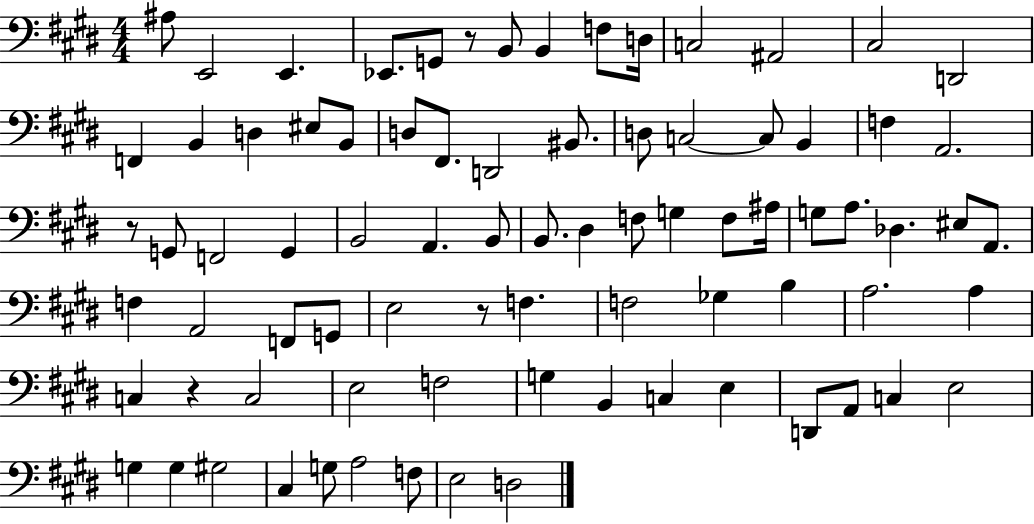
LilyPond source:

{
  \clef bass
  \numericTimeSignature
  \time 4/4
  \key e \major
  ais8 e,2 e,4. | ees,8. g,8 r8 b,8 b,4 f8 d16 | c2 ais,2 | cis2 d,2 | \break f,4 b,4 d4 eis8 b,8 | d8 fis,8. d,2 bis,8. | d8 c2~ c8 b,4 | f4 a,2. | \break r8 g,8 f,2 g,4 | b,2 a,4. b,8 | b,8. dis4 f8 g4 f8 ais16 | g8 a8. des4. eis8 a,8. | \break f4 a,2 f,8 g,8 | e2 r8 f4. | f2 ges4 b4 | a2. a4 | \break c4 r4 c2 | e2 f2 | g4 b,4 c4 e4 | d,8 a,8 c4 e2 | \break g4 g4 gis2 | cis4 g8 a2 f8 | e2 d2 | \bar "|."
}